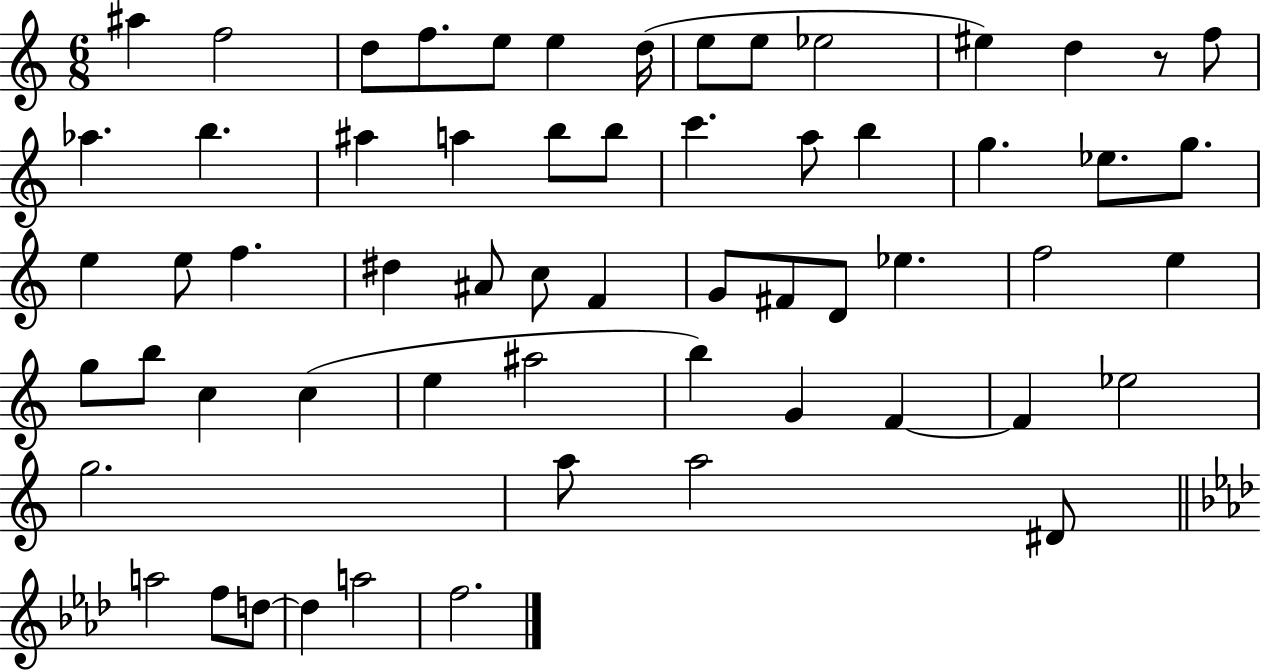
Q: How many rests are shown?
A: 1